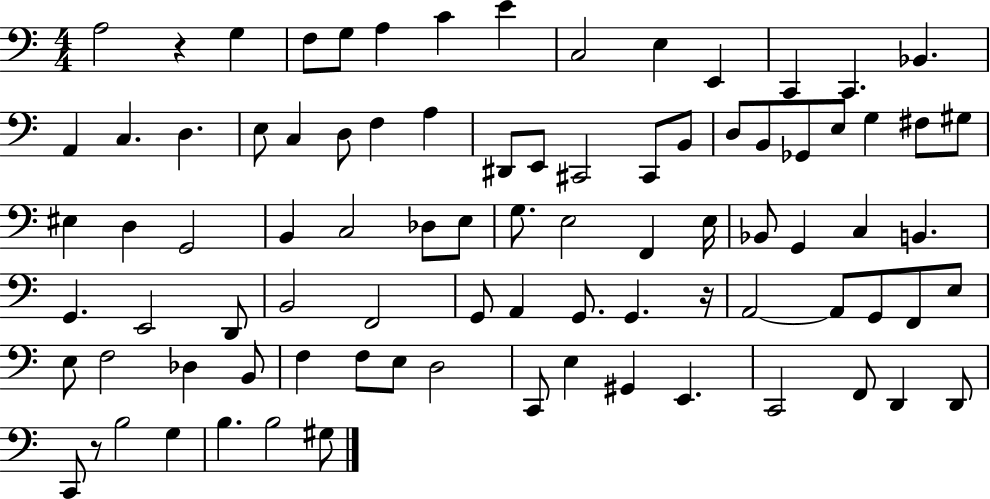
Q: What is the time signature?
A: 4/4